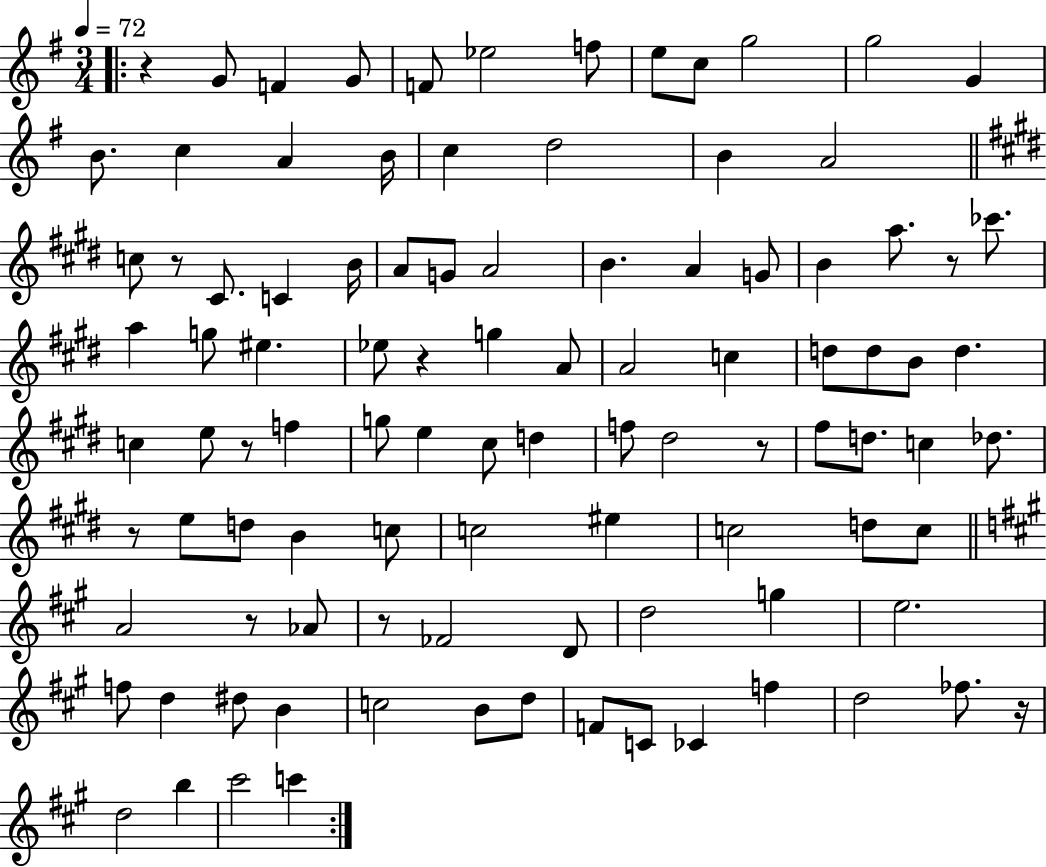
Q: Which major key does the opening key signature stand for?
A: G major